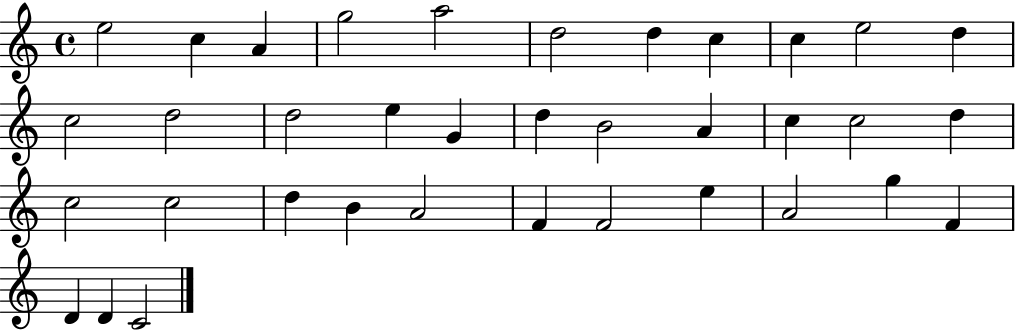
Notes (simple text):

E5/h C5/q A4/q G5/h A5/h D5/h D5/q C5/q C5/q E5/h D5/q C5/h D5/h D5/h E5/q G4/q D5/q B4/h A4/q C5/q C5/h D5/q C5/h C5/h D5/q B4/q A4/h F4/q F4/h E5/q A4/h G5/q F4/q D4/q D4/q C4/h